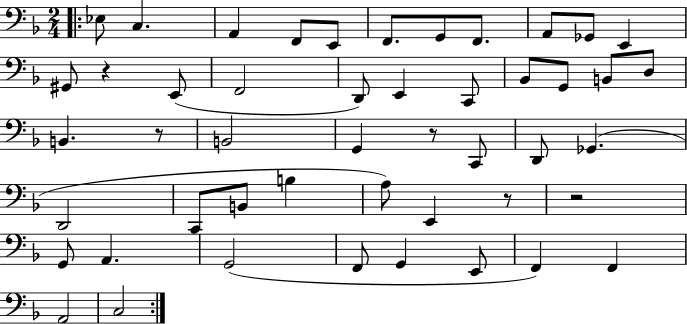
Eb3/e C3/q. A2/q F2/e E2/e F2/e. G2/e F2/e. A2/e Gb2/e E2/q G#2/e R/q E2/e F2/h D2/e E2/q C2/e Bb2/e G2/e B2/e D3/e B2/q. R/e B2/h G2/q R/e C2/e D2/e Gb2/q. D2/h C2/e B2/e B3/q A3/e E2/q R/e R/h G2/e A2/q. G2/h F2/e G2/q E2/e F2/q F2/q A2/h C3/h